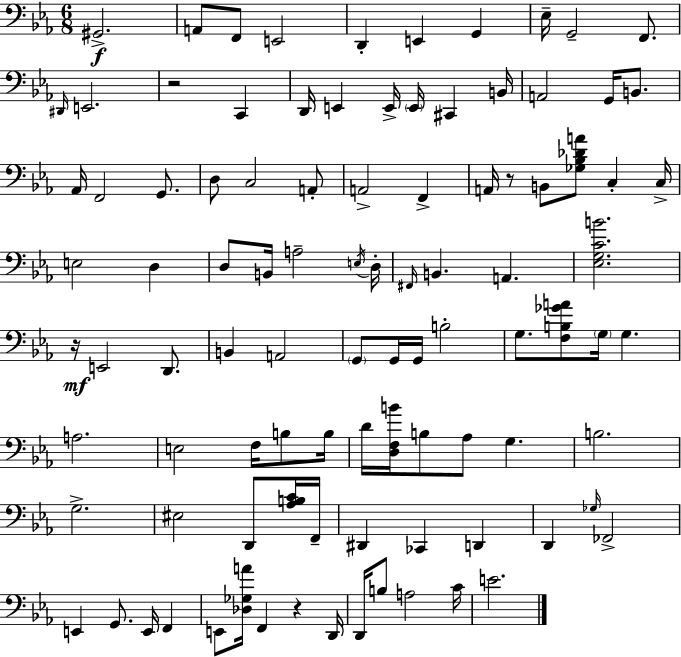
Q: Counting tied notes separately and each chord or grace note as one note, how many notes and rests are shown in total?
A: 97